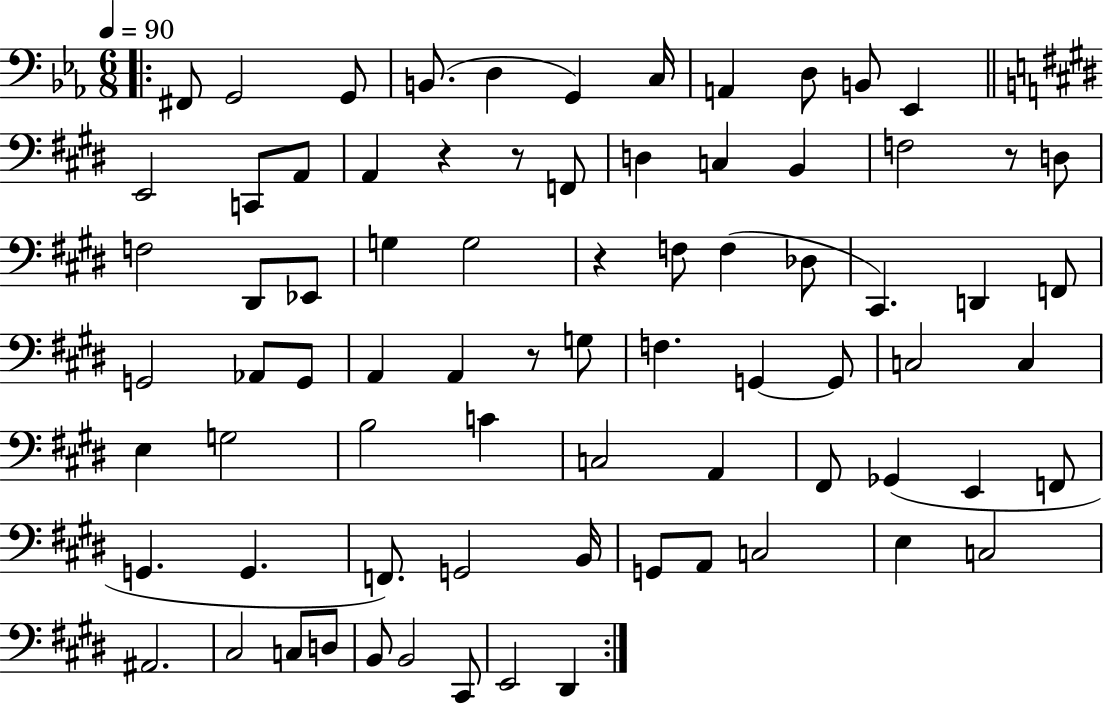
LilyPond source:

{
  \clef bass
  \numericTimeSignature
  \time 6/8
  \key ees \major
  \tempo 4 = 90
  \repeat volta 2 { \bar ".|:" fis,8 g,2 g,8 | b,8.( d4 g,4) c16 | a,4 d8 b,8 ees,4 | \bar "||" \break \key e \major e,2 c,8 a,8 | a,4 r4 r8 f,8 | d4 c4 b,4 | f2 r8 d8 | \break f2 dis,8 ees,8 | g4 g2 | r4 f8 f4( des8 | cis,4.) d,4 f,8 | \break g,2 aes,8 g,8 | a,4 a,4 r8 g8 | f4. g,4~ g,8 | c2 c4 | \break e4 g2 | b2 c'4 | c2 a,4 | fis,8 ges,4( e,4 f,8 | \break g,4. g,4. | f,8.) g,2 b,16 | g,8 a,8 c2 | e4 c2 | \break ais,2. | cis2 c8 d8 | b,8 b,2 cis,8 | e,2 dis,4 | \break }
}